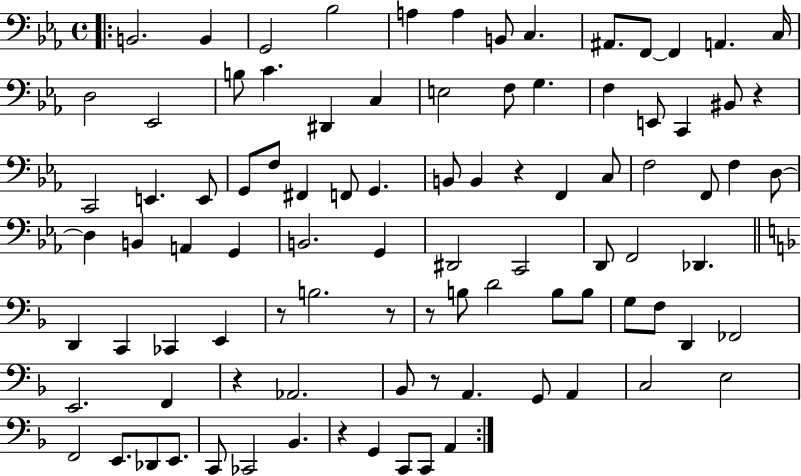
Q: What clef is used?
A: bass